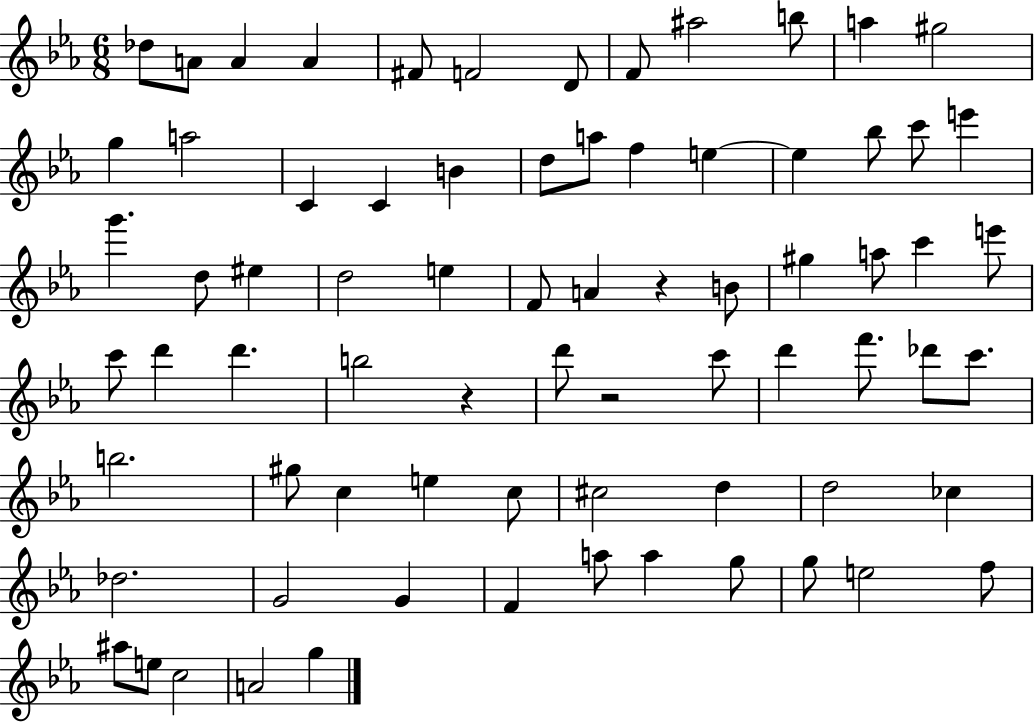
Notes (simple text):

Db5/e A4/e A4/q A4/q F#4/e F4/h D4/e F4/e A#5/h B5/e A5/q G#5/h G5/q A5/h C4/q C4/q B4/q D5/e A5/e F5/q E5/q E5/q Bb5/e C6/e E6/q G6/q. D5/e E#5/q D5/h E5/q F4/e A4/q R/q B4/e G#5/q A5/e C6/q E6/e C6/e D6/q D6/q. B5/h R/q D6/e R/h C6/e D6/q F6/e. Db6/e C6/e. B5/h. G#5/e C5/q E5/q C5/e C#5/h D5/q D5/h Cb5/q Db5/h. G4/h G4/q F4/q A5/e A5/q G5/e G5/e E5/h F5/e A#5/e E5/e C5/h A4/h G5/q